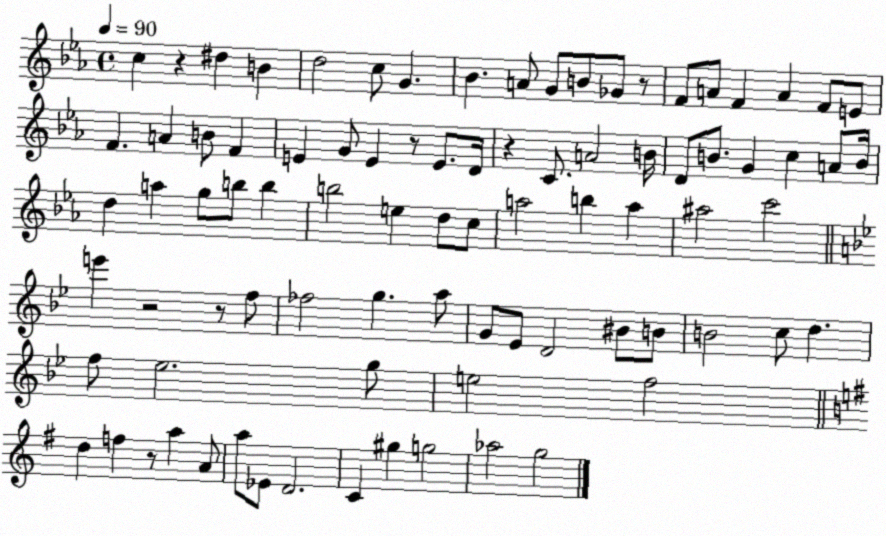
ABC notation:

X:1
T:
M:C
L:1/8
Q:1/4=90
K:Eb
c2 z2 ^d2 =B2 | d4 c G3 | B3 =A G =B _G z | F =A F2 =A2 F =E |
F3 =A2 =B F2 | =E2 G =E2 z =E3/2 D/2 | z2 C3/2 =A4 =B/2 | D =B3/2 G2 c2 =A =B/2 |
d2 =a2 g =b =b2 | =b4 =e2 d c | =a4 =b2 =a2 | ^a4 c'4 ||
K:Bb
=e'2 z4 z f | _f4 g3 a | G E D4 ^B =B | =B4 c d3 |
f e6 g | =e4 f4 ||
K:G
d2 =f2 z a2 A | a _E D6 | C2 ^g2 =g4 | _a4 g4 |]